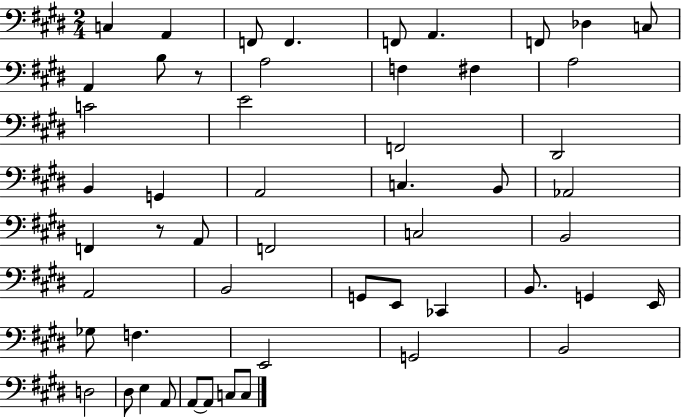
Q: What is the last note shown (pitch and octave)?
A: C3